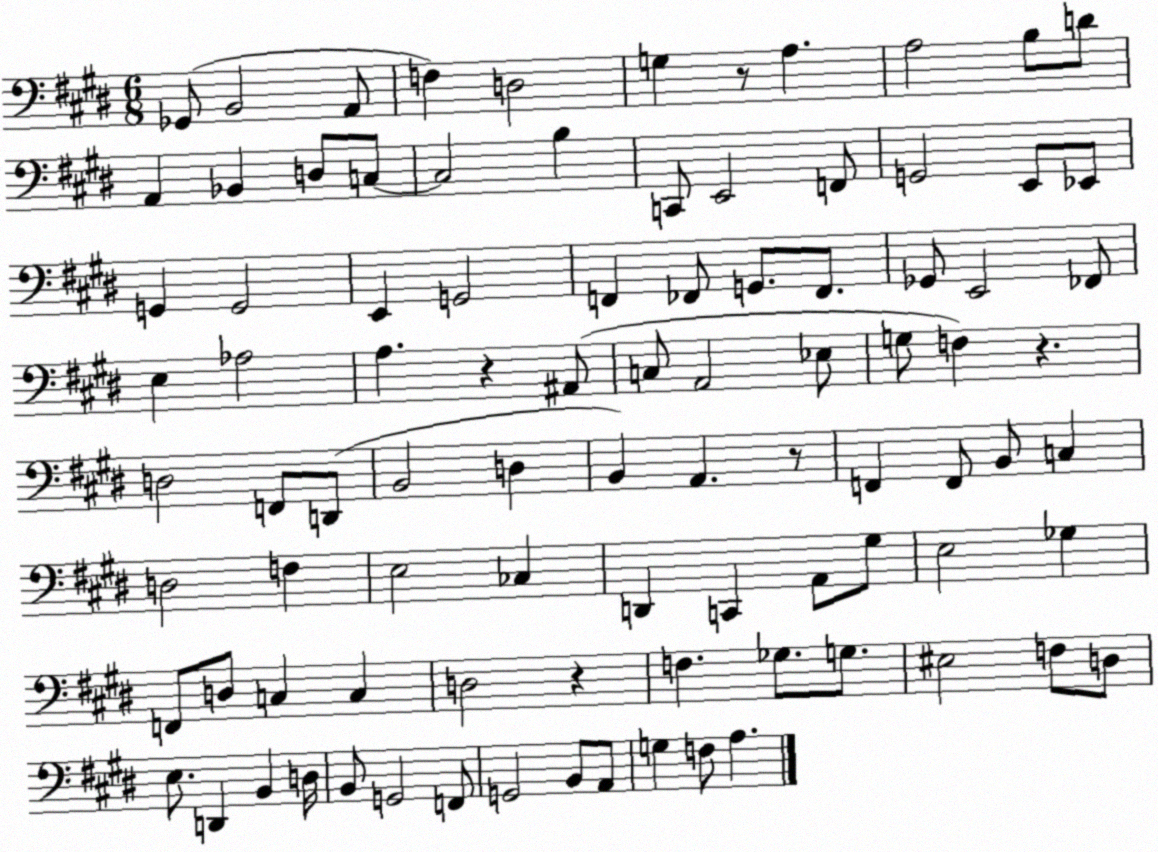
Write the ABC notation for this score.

X:1
T:
M:6/8
L:1/8
K:E clef=bass
(_G,, B,,4 A,, | =F,2) =D,4 | =G,2 z A,3 | A,4 B, =D |
A,,2 _B,,2 =D, =C,- | =C,4 B,2 | =C,, E,,4 =F,, | =G,,4 E,, _E,, |
=G,,2 =G,,4 | E,,2 =G,,4 | =F,,2 _F,, =G,,3/2 _F,,3/2 | _G,, E,,4 _F,, |
E,2 _A,4 | A,3 z2 (^A,, | =C, A,,4 _E, | =G, =F,2) z3 |
=D,4 =F,, (=D,, | B,,4 =D,2 | B,,2) A,,3 z | =F,,2 =F,, B,, =C,2 |
=D,4 =F,2 | E,4 _C,2 | =D,,2 =C,,2 A,, G, | E,4 _G,2 |
=F,, =D, =C,2 =C,2 | =D,4 z2 | =F,3 _G,3/2 =G,3/2 | ^E,4 =F, =D, |
E,3/2 =D,,2 B,,2 =D,/2 | B,, =G,,4 =F,, | =G,,4 B,, A,, | =G,2 =F, A,3 |]